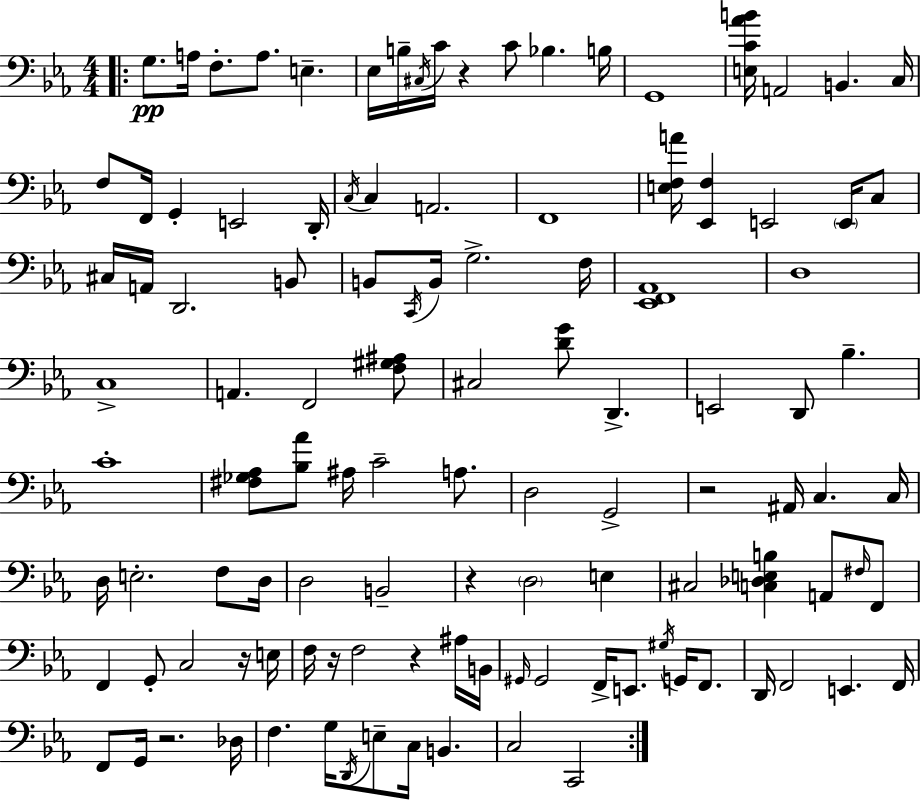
X:1
T:
M:4/4
L:1/8
K:Eb clef=bass
|: !pp!G,3/2 =A,/2 .F,3/2 =A,3/2 !tenuto!=E,3 | E,/2 !tenuto!=B,/2 {/^C,/2} =C/2 z2 =C _B,3 =B,/2 | G,,8 | [=E,CA=B]/2 =A,,4 =B,,3 C,/2 |
F, F,,/2 .G,,2 =E,,4 .D,,/2 | {/C,/2} C,2 =A,,6 | F,,8 | [=E,F,=A]/2 [_E,,F,]2 =E,,4 =E,,/2 C, |
^C,/2 =A,,/2 D,,6 =B,, | =B,, {/C,,/2} =B,,/2 !accent!G,6 F,/2 | [E,,F,,A,,]8 | D,8 |
!accent!C,8 | =A,,3 F,,4 [F,^G,^A,] | ^C,4 [DG] !accent!D,,3 | =E,,4 D,, !tenuto!B,3 |
.C8 | [^F,_G,A,] [B,A] ^A,/2 !tenuto!C4 =A,3/2 | D,4 !accent!G,,4 | z4 ^A,,/2 C,3 C,/2 |
D,/2 .=E,6 F, D,/2 | D,4 !tenuto!=B,,4 | z2 D,4 =E,2 | ^C,4 [=C,_D,=E,=B,]2 =A,, {^F,/2} =F,, |
F,,2 .G,, C,4 z/2 =E,/2 | F,/2 z/2 F,4 z2 ^A,/2 =B,,/2 | {^G,,/2} ^G,,4 !accent!F,,/2 =E,,3/2 {/^G,/2} =G,,/2 F,,3/2 | D,,/2 F,,4 =E,,3 F,,/2 |
F,, G,,/2 z6 _D,/2 | F,3 G,/2 {/D,,/2} !tenuto!=E, C,/2 =B,,3 | C,4 C,,4 :|